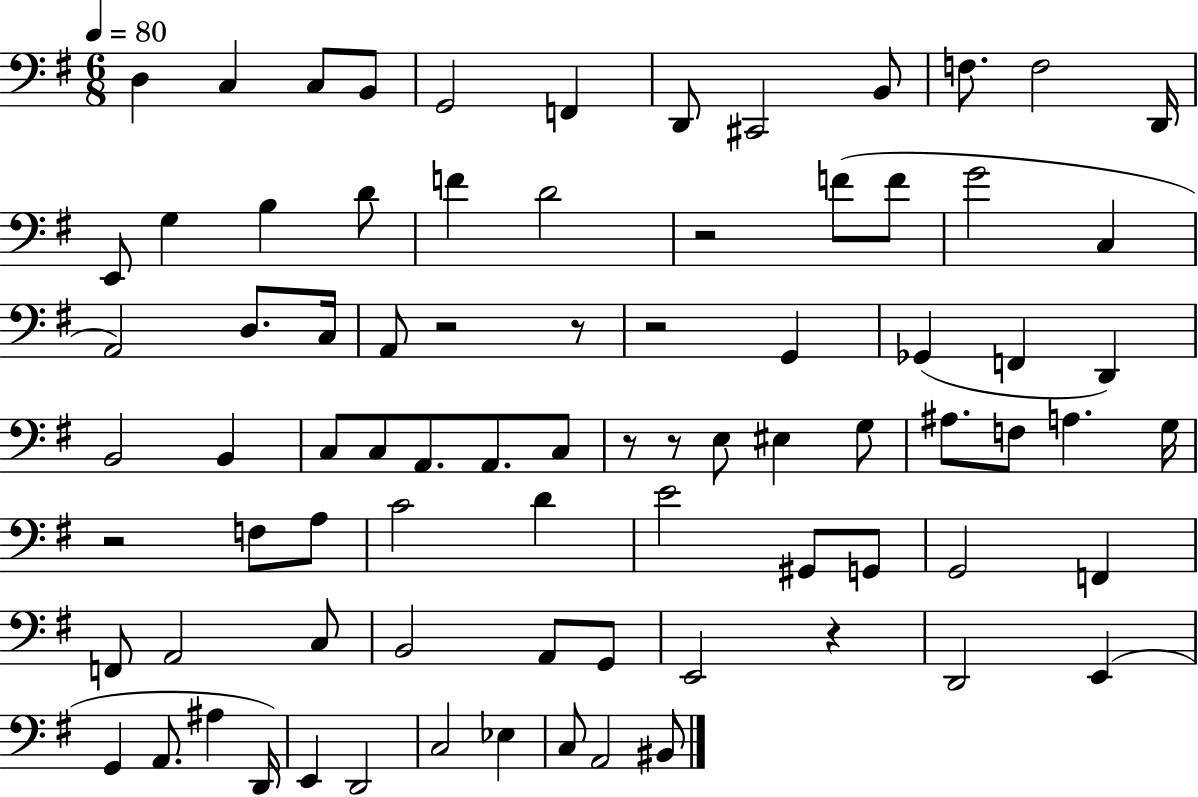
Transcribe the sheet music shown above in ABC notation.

X:1
T:
M:6/8
L:1/8
Q:1/4=80
K:G clef=bass
D,2 C,2 C, B,, | G,,4 =F,,2 | D,, ^C,,4 B,, | =F,3/2 =F,4 D,,/2 |
E,, G,2 B,2 D | =F2 D4 | z4 (=F =F | G4 C,2 |
A,,4) D,3/2 C,/2 | A,, z4 z | z4 G,,2 | (_G,,2 =F,,2 D,,2) |
B,,4 B,,2 | C, C, A,,3/2 A,,3/2 C, | z z E, ^E,2 G, | ^A,3/2 =F, =A,3 G,/2 |
z4 =F, A, | C4 D2 | E4 ^G,, =G,, | G,,4 =F,,2 |
=F,, A,,4 C, | B,,4 A,, G,, | E,,4 z2 | D,,4 (E,,2 |
G,,2 A,,3/2 ^A,2 D,,/2) | E,,2 D,,4 | C,4 _E,2 | C, A,,4 ^B,, |]